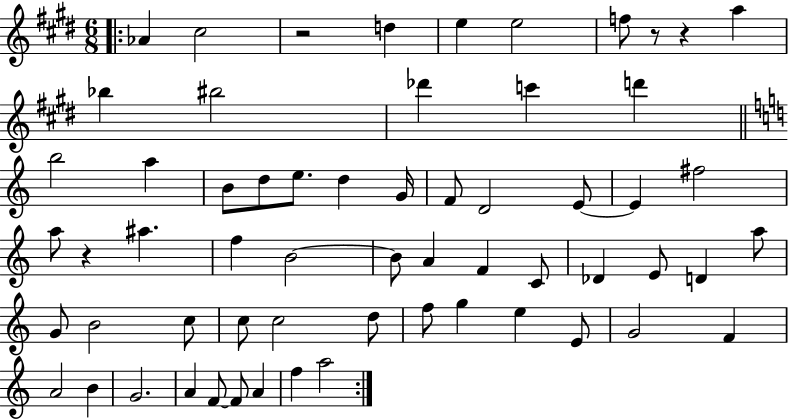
Ab4/q C#5/h R/h D5/q E5/q E5/h F5/e R/e R/q A5/q Bb5/q B#5/h Db6/q C6/q D6/q B5/h A5/q B4/e D5/e E5/e. D5/q G4/s F4/e D4/h E4/e E4/q F#5/h A5/e R/q A#5/q. F5/q B4/h B4/e A4/q F4/q C4/e Db4/q E4/e D4/q A5/e G4/e B4/h C5/e C5/e C5/h D5/e F5/e G5/q E5/q E4/e G4/h F4/q A4/h B4/q G4/h. A4/q F4/e F4/e A4/q F5/q A5/h